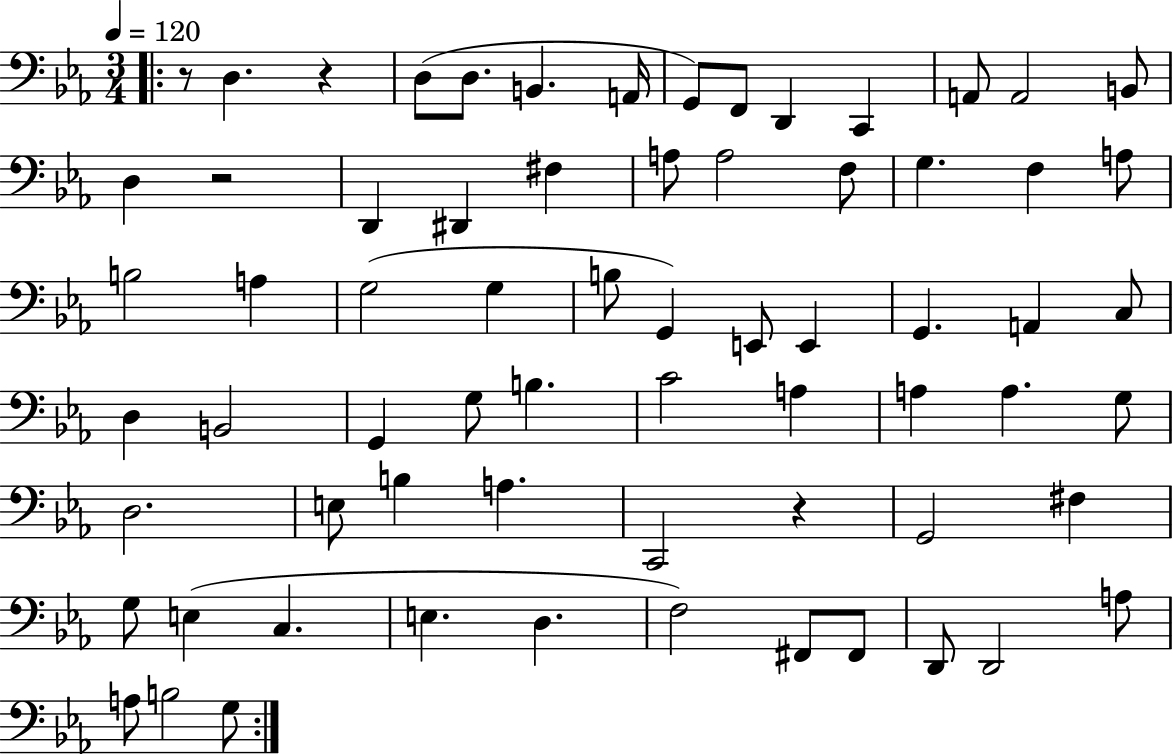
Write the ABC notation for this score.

X:1
T:
M:3/4
L:1/8
Q:1/4=120
K:Eb clef=bass
|: z D,3 z2 | (D, D,3/2 =B,,3 =A,,/2 | G,,) F,, D,,2 C,,2 | =A,, =A,,4 =B,, |
D,2 z4 | D,,2 ^D,,2 ^F,2 | =A, =A,4 F, | G,3 F,2 =A, |
=B,4 =A,2 | (G,4 G,2 | =B, G,,2) =E,, =E,,2 | G,,3 =A,,2 C, |
D,2 =B,,4 | G,,2 G, =B,3 | C4 =A,2 | =A,2 =A,3 G, |
D,6 | =E, =B,2 =A,3 | C,,4 z2 | G,,4 ^F,2 |
G, (=E,2 C,3 | =E,3 D,3 | F,4) ^F,, ^F,, | D,, D,,4 =A, |
=A, =B,4 G, :|